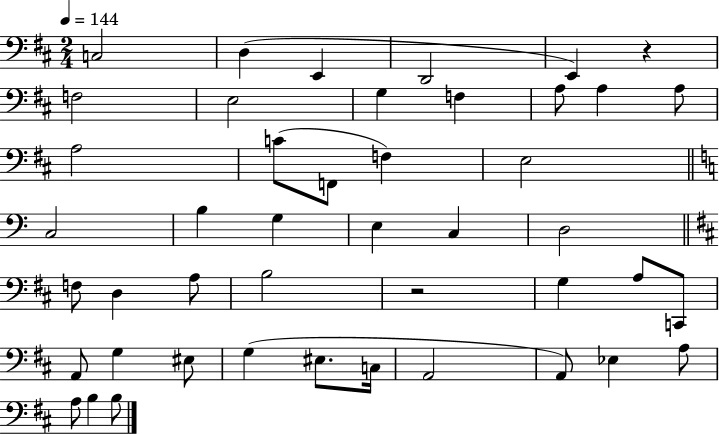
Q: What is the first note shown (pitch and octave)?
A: C3